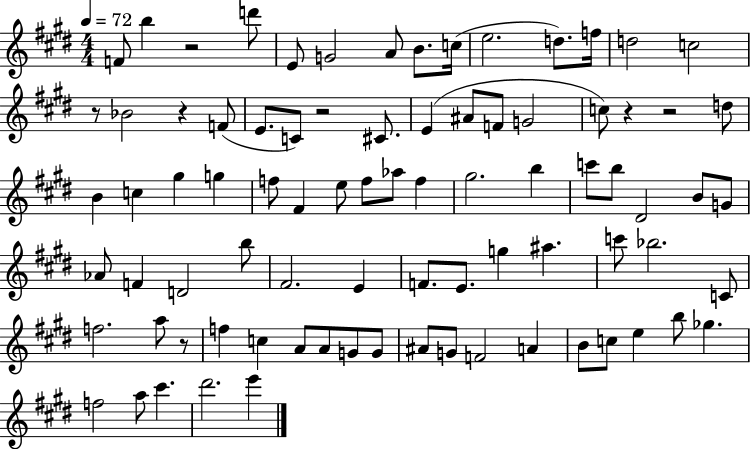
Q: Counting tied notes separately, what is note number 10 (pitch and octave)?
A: D5